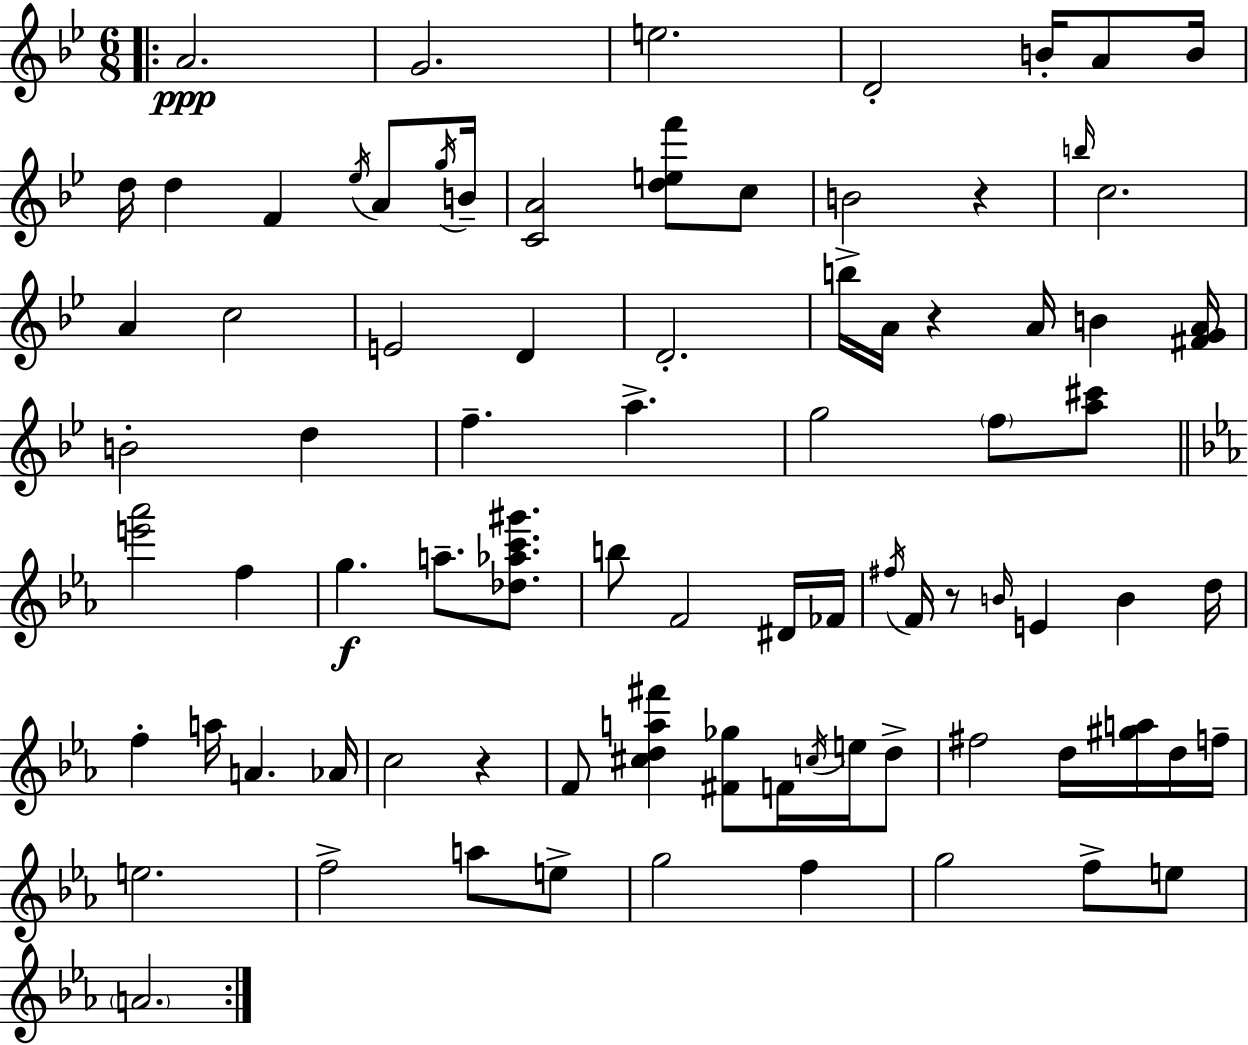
X:1
T:
M:6/8
L:1/8
K:Bb
|: !ppp!A6 | G6 | =e6 | .D4 .=B/2 A =B/2 |
d/2 d2 F2 {/e/2} A {/g/2} !tenuto!=B/2 | [CA]4 [d=ef'] c | =B4 z2 | {=b/2} c6 |
A2 c4 | =E4 D2 | .D6 | !accent!=b/2 A/2 z2 A/2 =B2 [^FGA]/2 |
.=B4 d2 | !tenuto!f3 !accent!a3 | g4 f [a^c'] ||
K:Eb
[=e'a']4 f2 | !f!g3 !tenuto!=a3/2 [_d_ac'^g']3/2 | =b F4 ^D/2 _F/2 | {/^f/2} =F/2 z {=B/2} =E2 =B2 d/2 |
.f2 =a/2 =A3 _A/2 | c4 z2 | F [^cd=a^f']2 [^F_g] =F/2 {/=c/2} =e/2 !accent!d | ^f4 d/2 [^g=a]/2 d/2 !tenuto!=f/2 |
=e6 | !accent!f4 =a !accent!=e | g4 f2 | g4 !accent!f =e |
=A6 :|